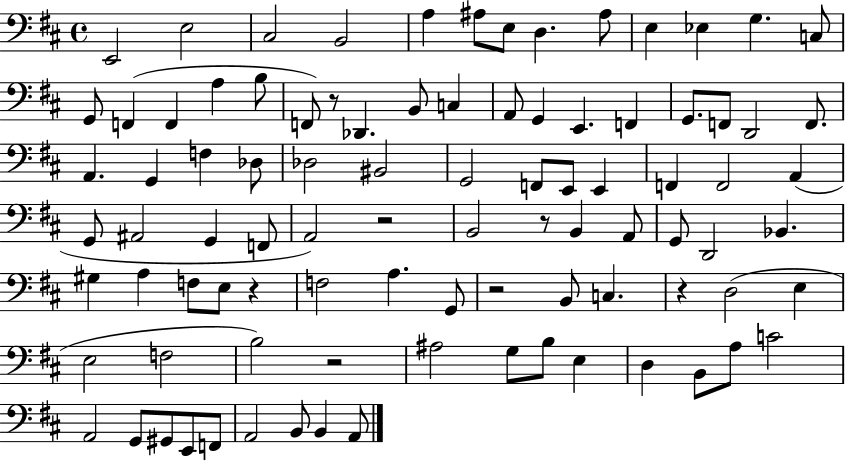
E2/h E3/h C#3/h B2/h A3/q A#3/e E3/e D3/q. A#3/e E3/q Eb3/q G3/q. C3/e G2/e F2/q F2/q A3/q B3/e F2/e R/e Db2/q. B2/e C3/q A2/e G2/q E2/q. F2/q G2/e. F2/e D2/h F2/e. A2/q. G2/q F3/q Db3/e Db3/h B#2/h G2/h F2/e E2/e E2/q F2/q F2/h A2/q G2/e A#2/h G2/q F2/e A2/h R/h B2/h R/e B2/q A2/e G2/e D2/h Bb2/q. G#3/q A3/q F3/e E3/e R/q F3/h A3/q. G2/e R/h B2/e C3/q. R/q D3/h E3/q E3/h F3/h B3/h R/h A#3/h G3/e B3/e E3/q D3/q B2/e A3/e C4/h A2/h G2/e G#2/e E2/e F2/e A2/h B2/e B2/q A2/e